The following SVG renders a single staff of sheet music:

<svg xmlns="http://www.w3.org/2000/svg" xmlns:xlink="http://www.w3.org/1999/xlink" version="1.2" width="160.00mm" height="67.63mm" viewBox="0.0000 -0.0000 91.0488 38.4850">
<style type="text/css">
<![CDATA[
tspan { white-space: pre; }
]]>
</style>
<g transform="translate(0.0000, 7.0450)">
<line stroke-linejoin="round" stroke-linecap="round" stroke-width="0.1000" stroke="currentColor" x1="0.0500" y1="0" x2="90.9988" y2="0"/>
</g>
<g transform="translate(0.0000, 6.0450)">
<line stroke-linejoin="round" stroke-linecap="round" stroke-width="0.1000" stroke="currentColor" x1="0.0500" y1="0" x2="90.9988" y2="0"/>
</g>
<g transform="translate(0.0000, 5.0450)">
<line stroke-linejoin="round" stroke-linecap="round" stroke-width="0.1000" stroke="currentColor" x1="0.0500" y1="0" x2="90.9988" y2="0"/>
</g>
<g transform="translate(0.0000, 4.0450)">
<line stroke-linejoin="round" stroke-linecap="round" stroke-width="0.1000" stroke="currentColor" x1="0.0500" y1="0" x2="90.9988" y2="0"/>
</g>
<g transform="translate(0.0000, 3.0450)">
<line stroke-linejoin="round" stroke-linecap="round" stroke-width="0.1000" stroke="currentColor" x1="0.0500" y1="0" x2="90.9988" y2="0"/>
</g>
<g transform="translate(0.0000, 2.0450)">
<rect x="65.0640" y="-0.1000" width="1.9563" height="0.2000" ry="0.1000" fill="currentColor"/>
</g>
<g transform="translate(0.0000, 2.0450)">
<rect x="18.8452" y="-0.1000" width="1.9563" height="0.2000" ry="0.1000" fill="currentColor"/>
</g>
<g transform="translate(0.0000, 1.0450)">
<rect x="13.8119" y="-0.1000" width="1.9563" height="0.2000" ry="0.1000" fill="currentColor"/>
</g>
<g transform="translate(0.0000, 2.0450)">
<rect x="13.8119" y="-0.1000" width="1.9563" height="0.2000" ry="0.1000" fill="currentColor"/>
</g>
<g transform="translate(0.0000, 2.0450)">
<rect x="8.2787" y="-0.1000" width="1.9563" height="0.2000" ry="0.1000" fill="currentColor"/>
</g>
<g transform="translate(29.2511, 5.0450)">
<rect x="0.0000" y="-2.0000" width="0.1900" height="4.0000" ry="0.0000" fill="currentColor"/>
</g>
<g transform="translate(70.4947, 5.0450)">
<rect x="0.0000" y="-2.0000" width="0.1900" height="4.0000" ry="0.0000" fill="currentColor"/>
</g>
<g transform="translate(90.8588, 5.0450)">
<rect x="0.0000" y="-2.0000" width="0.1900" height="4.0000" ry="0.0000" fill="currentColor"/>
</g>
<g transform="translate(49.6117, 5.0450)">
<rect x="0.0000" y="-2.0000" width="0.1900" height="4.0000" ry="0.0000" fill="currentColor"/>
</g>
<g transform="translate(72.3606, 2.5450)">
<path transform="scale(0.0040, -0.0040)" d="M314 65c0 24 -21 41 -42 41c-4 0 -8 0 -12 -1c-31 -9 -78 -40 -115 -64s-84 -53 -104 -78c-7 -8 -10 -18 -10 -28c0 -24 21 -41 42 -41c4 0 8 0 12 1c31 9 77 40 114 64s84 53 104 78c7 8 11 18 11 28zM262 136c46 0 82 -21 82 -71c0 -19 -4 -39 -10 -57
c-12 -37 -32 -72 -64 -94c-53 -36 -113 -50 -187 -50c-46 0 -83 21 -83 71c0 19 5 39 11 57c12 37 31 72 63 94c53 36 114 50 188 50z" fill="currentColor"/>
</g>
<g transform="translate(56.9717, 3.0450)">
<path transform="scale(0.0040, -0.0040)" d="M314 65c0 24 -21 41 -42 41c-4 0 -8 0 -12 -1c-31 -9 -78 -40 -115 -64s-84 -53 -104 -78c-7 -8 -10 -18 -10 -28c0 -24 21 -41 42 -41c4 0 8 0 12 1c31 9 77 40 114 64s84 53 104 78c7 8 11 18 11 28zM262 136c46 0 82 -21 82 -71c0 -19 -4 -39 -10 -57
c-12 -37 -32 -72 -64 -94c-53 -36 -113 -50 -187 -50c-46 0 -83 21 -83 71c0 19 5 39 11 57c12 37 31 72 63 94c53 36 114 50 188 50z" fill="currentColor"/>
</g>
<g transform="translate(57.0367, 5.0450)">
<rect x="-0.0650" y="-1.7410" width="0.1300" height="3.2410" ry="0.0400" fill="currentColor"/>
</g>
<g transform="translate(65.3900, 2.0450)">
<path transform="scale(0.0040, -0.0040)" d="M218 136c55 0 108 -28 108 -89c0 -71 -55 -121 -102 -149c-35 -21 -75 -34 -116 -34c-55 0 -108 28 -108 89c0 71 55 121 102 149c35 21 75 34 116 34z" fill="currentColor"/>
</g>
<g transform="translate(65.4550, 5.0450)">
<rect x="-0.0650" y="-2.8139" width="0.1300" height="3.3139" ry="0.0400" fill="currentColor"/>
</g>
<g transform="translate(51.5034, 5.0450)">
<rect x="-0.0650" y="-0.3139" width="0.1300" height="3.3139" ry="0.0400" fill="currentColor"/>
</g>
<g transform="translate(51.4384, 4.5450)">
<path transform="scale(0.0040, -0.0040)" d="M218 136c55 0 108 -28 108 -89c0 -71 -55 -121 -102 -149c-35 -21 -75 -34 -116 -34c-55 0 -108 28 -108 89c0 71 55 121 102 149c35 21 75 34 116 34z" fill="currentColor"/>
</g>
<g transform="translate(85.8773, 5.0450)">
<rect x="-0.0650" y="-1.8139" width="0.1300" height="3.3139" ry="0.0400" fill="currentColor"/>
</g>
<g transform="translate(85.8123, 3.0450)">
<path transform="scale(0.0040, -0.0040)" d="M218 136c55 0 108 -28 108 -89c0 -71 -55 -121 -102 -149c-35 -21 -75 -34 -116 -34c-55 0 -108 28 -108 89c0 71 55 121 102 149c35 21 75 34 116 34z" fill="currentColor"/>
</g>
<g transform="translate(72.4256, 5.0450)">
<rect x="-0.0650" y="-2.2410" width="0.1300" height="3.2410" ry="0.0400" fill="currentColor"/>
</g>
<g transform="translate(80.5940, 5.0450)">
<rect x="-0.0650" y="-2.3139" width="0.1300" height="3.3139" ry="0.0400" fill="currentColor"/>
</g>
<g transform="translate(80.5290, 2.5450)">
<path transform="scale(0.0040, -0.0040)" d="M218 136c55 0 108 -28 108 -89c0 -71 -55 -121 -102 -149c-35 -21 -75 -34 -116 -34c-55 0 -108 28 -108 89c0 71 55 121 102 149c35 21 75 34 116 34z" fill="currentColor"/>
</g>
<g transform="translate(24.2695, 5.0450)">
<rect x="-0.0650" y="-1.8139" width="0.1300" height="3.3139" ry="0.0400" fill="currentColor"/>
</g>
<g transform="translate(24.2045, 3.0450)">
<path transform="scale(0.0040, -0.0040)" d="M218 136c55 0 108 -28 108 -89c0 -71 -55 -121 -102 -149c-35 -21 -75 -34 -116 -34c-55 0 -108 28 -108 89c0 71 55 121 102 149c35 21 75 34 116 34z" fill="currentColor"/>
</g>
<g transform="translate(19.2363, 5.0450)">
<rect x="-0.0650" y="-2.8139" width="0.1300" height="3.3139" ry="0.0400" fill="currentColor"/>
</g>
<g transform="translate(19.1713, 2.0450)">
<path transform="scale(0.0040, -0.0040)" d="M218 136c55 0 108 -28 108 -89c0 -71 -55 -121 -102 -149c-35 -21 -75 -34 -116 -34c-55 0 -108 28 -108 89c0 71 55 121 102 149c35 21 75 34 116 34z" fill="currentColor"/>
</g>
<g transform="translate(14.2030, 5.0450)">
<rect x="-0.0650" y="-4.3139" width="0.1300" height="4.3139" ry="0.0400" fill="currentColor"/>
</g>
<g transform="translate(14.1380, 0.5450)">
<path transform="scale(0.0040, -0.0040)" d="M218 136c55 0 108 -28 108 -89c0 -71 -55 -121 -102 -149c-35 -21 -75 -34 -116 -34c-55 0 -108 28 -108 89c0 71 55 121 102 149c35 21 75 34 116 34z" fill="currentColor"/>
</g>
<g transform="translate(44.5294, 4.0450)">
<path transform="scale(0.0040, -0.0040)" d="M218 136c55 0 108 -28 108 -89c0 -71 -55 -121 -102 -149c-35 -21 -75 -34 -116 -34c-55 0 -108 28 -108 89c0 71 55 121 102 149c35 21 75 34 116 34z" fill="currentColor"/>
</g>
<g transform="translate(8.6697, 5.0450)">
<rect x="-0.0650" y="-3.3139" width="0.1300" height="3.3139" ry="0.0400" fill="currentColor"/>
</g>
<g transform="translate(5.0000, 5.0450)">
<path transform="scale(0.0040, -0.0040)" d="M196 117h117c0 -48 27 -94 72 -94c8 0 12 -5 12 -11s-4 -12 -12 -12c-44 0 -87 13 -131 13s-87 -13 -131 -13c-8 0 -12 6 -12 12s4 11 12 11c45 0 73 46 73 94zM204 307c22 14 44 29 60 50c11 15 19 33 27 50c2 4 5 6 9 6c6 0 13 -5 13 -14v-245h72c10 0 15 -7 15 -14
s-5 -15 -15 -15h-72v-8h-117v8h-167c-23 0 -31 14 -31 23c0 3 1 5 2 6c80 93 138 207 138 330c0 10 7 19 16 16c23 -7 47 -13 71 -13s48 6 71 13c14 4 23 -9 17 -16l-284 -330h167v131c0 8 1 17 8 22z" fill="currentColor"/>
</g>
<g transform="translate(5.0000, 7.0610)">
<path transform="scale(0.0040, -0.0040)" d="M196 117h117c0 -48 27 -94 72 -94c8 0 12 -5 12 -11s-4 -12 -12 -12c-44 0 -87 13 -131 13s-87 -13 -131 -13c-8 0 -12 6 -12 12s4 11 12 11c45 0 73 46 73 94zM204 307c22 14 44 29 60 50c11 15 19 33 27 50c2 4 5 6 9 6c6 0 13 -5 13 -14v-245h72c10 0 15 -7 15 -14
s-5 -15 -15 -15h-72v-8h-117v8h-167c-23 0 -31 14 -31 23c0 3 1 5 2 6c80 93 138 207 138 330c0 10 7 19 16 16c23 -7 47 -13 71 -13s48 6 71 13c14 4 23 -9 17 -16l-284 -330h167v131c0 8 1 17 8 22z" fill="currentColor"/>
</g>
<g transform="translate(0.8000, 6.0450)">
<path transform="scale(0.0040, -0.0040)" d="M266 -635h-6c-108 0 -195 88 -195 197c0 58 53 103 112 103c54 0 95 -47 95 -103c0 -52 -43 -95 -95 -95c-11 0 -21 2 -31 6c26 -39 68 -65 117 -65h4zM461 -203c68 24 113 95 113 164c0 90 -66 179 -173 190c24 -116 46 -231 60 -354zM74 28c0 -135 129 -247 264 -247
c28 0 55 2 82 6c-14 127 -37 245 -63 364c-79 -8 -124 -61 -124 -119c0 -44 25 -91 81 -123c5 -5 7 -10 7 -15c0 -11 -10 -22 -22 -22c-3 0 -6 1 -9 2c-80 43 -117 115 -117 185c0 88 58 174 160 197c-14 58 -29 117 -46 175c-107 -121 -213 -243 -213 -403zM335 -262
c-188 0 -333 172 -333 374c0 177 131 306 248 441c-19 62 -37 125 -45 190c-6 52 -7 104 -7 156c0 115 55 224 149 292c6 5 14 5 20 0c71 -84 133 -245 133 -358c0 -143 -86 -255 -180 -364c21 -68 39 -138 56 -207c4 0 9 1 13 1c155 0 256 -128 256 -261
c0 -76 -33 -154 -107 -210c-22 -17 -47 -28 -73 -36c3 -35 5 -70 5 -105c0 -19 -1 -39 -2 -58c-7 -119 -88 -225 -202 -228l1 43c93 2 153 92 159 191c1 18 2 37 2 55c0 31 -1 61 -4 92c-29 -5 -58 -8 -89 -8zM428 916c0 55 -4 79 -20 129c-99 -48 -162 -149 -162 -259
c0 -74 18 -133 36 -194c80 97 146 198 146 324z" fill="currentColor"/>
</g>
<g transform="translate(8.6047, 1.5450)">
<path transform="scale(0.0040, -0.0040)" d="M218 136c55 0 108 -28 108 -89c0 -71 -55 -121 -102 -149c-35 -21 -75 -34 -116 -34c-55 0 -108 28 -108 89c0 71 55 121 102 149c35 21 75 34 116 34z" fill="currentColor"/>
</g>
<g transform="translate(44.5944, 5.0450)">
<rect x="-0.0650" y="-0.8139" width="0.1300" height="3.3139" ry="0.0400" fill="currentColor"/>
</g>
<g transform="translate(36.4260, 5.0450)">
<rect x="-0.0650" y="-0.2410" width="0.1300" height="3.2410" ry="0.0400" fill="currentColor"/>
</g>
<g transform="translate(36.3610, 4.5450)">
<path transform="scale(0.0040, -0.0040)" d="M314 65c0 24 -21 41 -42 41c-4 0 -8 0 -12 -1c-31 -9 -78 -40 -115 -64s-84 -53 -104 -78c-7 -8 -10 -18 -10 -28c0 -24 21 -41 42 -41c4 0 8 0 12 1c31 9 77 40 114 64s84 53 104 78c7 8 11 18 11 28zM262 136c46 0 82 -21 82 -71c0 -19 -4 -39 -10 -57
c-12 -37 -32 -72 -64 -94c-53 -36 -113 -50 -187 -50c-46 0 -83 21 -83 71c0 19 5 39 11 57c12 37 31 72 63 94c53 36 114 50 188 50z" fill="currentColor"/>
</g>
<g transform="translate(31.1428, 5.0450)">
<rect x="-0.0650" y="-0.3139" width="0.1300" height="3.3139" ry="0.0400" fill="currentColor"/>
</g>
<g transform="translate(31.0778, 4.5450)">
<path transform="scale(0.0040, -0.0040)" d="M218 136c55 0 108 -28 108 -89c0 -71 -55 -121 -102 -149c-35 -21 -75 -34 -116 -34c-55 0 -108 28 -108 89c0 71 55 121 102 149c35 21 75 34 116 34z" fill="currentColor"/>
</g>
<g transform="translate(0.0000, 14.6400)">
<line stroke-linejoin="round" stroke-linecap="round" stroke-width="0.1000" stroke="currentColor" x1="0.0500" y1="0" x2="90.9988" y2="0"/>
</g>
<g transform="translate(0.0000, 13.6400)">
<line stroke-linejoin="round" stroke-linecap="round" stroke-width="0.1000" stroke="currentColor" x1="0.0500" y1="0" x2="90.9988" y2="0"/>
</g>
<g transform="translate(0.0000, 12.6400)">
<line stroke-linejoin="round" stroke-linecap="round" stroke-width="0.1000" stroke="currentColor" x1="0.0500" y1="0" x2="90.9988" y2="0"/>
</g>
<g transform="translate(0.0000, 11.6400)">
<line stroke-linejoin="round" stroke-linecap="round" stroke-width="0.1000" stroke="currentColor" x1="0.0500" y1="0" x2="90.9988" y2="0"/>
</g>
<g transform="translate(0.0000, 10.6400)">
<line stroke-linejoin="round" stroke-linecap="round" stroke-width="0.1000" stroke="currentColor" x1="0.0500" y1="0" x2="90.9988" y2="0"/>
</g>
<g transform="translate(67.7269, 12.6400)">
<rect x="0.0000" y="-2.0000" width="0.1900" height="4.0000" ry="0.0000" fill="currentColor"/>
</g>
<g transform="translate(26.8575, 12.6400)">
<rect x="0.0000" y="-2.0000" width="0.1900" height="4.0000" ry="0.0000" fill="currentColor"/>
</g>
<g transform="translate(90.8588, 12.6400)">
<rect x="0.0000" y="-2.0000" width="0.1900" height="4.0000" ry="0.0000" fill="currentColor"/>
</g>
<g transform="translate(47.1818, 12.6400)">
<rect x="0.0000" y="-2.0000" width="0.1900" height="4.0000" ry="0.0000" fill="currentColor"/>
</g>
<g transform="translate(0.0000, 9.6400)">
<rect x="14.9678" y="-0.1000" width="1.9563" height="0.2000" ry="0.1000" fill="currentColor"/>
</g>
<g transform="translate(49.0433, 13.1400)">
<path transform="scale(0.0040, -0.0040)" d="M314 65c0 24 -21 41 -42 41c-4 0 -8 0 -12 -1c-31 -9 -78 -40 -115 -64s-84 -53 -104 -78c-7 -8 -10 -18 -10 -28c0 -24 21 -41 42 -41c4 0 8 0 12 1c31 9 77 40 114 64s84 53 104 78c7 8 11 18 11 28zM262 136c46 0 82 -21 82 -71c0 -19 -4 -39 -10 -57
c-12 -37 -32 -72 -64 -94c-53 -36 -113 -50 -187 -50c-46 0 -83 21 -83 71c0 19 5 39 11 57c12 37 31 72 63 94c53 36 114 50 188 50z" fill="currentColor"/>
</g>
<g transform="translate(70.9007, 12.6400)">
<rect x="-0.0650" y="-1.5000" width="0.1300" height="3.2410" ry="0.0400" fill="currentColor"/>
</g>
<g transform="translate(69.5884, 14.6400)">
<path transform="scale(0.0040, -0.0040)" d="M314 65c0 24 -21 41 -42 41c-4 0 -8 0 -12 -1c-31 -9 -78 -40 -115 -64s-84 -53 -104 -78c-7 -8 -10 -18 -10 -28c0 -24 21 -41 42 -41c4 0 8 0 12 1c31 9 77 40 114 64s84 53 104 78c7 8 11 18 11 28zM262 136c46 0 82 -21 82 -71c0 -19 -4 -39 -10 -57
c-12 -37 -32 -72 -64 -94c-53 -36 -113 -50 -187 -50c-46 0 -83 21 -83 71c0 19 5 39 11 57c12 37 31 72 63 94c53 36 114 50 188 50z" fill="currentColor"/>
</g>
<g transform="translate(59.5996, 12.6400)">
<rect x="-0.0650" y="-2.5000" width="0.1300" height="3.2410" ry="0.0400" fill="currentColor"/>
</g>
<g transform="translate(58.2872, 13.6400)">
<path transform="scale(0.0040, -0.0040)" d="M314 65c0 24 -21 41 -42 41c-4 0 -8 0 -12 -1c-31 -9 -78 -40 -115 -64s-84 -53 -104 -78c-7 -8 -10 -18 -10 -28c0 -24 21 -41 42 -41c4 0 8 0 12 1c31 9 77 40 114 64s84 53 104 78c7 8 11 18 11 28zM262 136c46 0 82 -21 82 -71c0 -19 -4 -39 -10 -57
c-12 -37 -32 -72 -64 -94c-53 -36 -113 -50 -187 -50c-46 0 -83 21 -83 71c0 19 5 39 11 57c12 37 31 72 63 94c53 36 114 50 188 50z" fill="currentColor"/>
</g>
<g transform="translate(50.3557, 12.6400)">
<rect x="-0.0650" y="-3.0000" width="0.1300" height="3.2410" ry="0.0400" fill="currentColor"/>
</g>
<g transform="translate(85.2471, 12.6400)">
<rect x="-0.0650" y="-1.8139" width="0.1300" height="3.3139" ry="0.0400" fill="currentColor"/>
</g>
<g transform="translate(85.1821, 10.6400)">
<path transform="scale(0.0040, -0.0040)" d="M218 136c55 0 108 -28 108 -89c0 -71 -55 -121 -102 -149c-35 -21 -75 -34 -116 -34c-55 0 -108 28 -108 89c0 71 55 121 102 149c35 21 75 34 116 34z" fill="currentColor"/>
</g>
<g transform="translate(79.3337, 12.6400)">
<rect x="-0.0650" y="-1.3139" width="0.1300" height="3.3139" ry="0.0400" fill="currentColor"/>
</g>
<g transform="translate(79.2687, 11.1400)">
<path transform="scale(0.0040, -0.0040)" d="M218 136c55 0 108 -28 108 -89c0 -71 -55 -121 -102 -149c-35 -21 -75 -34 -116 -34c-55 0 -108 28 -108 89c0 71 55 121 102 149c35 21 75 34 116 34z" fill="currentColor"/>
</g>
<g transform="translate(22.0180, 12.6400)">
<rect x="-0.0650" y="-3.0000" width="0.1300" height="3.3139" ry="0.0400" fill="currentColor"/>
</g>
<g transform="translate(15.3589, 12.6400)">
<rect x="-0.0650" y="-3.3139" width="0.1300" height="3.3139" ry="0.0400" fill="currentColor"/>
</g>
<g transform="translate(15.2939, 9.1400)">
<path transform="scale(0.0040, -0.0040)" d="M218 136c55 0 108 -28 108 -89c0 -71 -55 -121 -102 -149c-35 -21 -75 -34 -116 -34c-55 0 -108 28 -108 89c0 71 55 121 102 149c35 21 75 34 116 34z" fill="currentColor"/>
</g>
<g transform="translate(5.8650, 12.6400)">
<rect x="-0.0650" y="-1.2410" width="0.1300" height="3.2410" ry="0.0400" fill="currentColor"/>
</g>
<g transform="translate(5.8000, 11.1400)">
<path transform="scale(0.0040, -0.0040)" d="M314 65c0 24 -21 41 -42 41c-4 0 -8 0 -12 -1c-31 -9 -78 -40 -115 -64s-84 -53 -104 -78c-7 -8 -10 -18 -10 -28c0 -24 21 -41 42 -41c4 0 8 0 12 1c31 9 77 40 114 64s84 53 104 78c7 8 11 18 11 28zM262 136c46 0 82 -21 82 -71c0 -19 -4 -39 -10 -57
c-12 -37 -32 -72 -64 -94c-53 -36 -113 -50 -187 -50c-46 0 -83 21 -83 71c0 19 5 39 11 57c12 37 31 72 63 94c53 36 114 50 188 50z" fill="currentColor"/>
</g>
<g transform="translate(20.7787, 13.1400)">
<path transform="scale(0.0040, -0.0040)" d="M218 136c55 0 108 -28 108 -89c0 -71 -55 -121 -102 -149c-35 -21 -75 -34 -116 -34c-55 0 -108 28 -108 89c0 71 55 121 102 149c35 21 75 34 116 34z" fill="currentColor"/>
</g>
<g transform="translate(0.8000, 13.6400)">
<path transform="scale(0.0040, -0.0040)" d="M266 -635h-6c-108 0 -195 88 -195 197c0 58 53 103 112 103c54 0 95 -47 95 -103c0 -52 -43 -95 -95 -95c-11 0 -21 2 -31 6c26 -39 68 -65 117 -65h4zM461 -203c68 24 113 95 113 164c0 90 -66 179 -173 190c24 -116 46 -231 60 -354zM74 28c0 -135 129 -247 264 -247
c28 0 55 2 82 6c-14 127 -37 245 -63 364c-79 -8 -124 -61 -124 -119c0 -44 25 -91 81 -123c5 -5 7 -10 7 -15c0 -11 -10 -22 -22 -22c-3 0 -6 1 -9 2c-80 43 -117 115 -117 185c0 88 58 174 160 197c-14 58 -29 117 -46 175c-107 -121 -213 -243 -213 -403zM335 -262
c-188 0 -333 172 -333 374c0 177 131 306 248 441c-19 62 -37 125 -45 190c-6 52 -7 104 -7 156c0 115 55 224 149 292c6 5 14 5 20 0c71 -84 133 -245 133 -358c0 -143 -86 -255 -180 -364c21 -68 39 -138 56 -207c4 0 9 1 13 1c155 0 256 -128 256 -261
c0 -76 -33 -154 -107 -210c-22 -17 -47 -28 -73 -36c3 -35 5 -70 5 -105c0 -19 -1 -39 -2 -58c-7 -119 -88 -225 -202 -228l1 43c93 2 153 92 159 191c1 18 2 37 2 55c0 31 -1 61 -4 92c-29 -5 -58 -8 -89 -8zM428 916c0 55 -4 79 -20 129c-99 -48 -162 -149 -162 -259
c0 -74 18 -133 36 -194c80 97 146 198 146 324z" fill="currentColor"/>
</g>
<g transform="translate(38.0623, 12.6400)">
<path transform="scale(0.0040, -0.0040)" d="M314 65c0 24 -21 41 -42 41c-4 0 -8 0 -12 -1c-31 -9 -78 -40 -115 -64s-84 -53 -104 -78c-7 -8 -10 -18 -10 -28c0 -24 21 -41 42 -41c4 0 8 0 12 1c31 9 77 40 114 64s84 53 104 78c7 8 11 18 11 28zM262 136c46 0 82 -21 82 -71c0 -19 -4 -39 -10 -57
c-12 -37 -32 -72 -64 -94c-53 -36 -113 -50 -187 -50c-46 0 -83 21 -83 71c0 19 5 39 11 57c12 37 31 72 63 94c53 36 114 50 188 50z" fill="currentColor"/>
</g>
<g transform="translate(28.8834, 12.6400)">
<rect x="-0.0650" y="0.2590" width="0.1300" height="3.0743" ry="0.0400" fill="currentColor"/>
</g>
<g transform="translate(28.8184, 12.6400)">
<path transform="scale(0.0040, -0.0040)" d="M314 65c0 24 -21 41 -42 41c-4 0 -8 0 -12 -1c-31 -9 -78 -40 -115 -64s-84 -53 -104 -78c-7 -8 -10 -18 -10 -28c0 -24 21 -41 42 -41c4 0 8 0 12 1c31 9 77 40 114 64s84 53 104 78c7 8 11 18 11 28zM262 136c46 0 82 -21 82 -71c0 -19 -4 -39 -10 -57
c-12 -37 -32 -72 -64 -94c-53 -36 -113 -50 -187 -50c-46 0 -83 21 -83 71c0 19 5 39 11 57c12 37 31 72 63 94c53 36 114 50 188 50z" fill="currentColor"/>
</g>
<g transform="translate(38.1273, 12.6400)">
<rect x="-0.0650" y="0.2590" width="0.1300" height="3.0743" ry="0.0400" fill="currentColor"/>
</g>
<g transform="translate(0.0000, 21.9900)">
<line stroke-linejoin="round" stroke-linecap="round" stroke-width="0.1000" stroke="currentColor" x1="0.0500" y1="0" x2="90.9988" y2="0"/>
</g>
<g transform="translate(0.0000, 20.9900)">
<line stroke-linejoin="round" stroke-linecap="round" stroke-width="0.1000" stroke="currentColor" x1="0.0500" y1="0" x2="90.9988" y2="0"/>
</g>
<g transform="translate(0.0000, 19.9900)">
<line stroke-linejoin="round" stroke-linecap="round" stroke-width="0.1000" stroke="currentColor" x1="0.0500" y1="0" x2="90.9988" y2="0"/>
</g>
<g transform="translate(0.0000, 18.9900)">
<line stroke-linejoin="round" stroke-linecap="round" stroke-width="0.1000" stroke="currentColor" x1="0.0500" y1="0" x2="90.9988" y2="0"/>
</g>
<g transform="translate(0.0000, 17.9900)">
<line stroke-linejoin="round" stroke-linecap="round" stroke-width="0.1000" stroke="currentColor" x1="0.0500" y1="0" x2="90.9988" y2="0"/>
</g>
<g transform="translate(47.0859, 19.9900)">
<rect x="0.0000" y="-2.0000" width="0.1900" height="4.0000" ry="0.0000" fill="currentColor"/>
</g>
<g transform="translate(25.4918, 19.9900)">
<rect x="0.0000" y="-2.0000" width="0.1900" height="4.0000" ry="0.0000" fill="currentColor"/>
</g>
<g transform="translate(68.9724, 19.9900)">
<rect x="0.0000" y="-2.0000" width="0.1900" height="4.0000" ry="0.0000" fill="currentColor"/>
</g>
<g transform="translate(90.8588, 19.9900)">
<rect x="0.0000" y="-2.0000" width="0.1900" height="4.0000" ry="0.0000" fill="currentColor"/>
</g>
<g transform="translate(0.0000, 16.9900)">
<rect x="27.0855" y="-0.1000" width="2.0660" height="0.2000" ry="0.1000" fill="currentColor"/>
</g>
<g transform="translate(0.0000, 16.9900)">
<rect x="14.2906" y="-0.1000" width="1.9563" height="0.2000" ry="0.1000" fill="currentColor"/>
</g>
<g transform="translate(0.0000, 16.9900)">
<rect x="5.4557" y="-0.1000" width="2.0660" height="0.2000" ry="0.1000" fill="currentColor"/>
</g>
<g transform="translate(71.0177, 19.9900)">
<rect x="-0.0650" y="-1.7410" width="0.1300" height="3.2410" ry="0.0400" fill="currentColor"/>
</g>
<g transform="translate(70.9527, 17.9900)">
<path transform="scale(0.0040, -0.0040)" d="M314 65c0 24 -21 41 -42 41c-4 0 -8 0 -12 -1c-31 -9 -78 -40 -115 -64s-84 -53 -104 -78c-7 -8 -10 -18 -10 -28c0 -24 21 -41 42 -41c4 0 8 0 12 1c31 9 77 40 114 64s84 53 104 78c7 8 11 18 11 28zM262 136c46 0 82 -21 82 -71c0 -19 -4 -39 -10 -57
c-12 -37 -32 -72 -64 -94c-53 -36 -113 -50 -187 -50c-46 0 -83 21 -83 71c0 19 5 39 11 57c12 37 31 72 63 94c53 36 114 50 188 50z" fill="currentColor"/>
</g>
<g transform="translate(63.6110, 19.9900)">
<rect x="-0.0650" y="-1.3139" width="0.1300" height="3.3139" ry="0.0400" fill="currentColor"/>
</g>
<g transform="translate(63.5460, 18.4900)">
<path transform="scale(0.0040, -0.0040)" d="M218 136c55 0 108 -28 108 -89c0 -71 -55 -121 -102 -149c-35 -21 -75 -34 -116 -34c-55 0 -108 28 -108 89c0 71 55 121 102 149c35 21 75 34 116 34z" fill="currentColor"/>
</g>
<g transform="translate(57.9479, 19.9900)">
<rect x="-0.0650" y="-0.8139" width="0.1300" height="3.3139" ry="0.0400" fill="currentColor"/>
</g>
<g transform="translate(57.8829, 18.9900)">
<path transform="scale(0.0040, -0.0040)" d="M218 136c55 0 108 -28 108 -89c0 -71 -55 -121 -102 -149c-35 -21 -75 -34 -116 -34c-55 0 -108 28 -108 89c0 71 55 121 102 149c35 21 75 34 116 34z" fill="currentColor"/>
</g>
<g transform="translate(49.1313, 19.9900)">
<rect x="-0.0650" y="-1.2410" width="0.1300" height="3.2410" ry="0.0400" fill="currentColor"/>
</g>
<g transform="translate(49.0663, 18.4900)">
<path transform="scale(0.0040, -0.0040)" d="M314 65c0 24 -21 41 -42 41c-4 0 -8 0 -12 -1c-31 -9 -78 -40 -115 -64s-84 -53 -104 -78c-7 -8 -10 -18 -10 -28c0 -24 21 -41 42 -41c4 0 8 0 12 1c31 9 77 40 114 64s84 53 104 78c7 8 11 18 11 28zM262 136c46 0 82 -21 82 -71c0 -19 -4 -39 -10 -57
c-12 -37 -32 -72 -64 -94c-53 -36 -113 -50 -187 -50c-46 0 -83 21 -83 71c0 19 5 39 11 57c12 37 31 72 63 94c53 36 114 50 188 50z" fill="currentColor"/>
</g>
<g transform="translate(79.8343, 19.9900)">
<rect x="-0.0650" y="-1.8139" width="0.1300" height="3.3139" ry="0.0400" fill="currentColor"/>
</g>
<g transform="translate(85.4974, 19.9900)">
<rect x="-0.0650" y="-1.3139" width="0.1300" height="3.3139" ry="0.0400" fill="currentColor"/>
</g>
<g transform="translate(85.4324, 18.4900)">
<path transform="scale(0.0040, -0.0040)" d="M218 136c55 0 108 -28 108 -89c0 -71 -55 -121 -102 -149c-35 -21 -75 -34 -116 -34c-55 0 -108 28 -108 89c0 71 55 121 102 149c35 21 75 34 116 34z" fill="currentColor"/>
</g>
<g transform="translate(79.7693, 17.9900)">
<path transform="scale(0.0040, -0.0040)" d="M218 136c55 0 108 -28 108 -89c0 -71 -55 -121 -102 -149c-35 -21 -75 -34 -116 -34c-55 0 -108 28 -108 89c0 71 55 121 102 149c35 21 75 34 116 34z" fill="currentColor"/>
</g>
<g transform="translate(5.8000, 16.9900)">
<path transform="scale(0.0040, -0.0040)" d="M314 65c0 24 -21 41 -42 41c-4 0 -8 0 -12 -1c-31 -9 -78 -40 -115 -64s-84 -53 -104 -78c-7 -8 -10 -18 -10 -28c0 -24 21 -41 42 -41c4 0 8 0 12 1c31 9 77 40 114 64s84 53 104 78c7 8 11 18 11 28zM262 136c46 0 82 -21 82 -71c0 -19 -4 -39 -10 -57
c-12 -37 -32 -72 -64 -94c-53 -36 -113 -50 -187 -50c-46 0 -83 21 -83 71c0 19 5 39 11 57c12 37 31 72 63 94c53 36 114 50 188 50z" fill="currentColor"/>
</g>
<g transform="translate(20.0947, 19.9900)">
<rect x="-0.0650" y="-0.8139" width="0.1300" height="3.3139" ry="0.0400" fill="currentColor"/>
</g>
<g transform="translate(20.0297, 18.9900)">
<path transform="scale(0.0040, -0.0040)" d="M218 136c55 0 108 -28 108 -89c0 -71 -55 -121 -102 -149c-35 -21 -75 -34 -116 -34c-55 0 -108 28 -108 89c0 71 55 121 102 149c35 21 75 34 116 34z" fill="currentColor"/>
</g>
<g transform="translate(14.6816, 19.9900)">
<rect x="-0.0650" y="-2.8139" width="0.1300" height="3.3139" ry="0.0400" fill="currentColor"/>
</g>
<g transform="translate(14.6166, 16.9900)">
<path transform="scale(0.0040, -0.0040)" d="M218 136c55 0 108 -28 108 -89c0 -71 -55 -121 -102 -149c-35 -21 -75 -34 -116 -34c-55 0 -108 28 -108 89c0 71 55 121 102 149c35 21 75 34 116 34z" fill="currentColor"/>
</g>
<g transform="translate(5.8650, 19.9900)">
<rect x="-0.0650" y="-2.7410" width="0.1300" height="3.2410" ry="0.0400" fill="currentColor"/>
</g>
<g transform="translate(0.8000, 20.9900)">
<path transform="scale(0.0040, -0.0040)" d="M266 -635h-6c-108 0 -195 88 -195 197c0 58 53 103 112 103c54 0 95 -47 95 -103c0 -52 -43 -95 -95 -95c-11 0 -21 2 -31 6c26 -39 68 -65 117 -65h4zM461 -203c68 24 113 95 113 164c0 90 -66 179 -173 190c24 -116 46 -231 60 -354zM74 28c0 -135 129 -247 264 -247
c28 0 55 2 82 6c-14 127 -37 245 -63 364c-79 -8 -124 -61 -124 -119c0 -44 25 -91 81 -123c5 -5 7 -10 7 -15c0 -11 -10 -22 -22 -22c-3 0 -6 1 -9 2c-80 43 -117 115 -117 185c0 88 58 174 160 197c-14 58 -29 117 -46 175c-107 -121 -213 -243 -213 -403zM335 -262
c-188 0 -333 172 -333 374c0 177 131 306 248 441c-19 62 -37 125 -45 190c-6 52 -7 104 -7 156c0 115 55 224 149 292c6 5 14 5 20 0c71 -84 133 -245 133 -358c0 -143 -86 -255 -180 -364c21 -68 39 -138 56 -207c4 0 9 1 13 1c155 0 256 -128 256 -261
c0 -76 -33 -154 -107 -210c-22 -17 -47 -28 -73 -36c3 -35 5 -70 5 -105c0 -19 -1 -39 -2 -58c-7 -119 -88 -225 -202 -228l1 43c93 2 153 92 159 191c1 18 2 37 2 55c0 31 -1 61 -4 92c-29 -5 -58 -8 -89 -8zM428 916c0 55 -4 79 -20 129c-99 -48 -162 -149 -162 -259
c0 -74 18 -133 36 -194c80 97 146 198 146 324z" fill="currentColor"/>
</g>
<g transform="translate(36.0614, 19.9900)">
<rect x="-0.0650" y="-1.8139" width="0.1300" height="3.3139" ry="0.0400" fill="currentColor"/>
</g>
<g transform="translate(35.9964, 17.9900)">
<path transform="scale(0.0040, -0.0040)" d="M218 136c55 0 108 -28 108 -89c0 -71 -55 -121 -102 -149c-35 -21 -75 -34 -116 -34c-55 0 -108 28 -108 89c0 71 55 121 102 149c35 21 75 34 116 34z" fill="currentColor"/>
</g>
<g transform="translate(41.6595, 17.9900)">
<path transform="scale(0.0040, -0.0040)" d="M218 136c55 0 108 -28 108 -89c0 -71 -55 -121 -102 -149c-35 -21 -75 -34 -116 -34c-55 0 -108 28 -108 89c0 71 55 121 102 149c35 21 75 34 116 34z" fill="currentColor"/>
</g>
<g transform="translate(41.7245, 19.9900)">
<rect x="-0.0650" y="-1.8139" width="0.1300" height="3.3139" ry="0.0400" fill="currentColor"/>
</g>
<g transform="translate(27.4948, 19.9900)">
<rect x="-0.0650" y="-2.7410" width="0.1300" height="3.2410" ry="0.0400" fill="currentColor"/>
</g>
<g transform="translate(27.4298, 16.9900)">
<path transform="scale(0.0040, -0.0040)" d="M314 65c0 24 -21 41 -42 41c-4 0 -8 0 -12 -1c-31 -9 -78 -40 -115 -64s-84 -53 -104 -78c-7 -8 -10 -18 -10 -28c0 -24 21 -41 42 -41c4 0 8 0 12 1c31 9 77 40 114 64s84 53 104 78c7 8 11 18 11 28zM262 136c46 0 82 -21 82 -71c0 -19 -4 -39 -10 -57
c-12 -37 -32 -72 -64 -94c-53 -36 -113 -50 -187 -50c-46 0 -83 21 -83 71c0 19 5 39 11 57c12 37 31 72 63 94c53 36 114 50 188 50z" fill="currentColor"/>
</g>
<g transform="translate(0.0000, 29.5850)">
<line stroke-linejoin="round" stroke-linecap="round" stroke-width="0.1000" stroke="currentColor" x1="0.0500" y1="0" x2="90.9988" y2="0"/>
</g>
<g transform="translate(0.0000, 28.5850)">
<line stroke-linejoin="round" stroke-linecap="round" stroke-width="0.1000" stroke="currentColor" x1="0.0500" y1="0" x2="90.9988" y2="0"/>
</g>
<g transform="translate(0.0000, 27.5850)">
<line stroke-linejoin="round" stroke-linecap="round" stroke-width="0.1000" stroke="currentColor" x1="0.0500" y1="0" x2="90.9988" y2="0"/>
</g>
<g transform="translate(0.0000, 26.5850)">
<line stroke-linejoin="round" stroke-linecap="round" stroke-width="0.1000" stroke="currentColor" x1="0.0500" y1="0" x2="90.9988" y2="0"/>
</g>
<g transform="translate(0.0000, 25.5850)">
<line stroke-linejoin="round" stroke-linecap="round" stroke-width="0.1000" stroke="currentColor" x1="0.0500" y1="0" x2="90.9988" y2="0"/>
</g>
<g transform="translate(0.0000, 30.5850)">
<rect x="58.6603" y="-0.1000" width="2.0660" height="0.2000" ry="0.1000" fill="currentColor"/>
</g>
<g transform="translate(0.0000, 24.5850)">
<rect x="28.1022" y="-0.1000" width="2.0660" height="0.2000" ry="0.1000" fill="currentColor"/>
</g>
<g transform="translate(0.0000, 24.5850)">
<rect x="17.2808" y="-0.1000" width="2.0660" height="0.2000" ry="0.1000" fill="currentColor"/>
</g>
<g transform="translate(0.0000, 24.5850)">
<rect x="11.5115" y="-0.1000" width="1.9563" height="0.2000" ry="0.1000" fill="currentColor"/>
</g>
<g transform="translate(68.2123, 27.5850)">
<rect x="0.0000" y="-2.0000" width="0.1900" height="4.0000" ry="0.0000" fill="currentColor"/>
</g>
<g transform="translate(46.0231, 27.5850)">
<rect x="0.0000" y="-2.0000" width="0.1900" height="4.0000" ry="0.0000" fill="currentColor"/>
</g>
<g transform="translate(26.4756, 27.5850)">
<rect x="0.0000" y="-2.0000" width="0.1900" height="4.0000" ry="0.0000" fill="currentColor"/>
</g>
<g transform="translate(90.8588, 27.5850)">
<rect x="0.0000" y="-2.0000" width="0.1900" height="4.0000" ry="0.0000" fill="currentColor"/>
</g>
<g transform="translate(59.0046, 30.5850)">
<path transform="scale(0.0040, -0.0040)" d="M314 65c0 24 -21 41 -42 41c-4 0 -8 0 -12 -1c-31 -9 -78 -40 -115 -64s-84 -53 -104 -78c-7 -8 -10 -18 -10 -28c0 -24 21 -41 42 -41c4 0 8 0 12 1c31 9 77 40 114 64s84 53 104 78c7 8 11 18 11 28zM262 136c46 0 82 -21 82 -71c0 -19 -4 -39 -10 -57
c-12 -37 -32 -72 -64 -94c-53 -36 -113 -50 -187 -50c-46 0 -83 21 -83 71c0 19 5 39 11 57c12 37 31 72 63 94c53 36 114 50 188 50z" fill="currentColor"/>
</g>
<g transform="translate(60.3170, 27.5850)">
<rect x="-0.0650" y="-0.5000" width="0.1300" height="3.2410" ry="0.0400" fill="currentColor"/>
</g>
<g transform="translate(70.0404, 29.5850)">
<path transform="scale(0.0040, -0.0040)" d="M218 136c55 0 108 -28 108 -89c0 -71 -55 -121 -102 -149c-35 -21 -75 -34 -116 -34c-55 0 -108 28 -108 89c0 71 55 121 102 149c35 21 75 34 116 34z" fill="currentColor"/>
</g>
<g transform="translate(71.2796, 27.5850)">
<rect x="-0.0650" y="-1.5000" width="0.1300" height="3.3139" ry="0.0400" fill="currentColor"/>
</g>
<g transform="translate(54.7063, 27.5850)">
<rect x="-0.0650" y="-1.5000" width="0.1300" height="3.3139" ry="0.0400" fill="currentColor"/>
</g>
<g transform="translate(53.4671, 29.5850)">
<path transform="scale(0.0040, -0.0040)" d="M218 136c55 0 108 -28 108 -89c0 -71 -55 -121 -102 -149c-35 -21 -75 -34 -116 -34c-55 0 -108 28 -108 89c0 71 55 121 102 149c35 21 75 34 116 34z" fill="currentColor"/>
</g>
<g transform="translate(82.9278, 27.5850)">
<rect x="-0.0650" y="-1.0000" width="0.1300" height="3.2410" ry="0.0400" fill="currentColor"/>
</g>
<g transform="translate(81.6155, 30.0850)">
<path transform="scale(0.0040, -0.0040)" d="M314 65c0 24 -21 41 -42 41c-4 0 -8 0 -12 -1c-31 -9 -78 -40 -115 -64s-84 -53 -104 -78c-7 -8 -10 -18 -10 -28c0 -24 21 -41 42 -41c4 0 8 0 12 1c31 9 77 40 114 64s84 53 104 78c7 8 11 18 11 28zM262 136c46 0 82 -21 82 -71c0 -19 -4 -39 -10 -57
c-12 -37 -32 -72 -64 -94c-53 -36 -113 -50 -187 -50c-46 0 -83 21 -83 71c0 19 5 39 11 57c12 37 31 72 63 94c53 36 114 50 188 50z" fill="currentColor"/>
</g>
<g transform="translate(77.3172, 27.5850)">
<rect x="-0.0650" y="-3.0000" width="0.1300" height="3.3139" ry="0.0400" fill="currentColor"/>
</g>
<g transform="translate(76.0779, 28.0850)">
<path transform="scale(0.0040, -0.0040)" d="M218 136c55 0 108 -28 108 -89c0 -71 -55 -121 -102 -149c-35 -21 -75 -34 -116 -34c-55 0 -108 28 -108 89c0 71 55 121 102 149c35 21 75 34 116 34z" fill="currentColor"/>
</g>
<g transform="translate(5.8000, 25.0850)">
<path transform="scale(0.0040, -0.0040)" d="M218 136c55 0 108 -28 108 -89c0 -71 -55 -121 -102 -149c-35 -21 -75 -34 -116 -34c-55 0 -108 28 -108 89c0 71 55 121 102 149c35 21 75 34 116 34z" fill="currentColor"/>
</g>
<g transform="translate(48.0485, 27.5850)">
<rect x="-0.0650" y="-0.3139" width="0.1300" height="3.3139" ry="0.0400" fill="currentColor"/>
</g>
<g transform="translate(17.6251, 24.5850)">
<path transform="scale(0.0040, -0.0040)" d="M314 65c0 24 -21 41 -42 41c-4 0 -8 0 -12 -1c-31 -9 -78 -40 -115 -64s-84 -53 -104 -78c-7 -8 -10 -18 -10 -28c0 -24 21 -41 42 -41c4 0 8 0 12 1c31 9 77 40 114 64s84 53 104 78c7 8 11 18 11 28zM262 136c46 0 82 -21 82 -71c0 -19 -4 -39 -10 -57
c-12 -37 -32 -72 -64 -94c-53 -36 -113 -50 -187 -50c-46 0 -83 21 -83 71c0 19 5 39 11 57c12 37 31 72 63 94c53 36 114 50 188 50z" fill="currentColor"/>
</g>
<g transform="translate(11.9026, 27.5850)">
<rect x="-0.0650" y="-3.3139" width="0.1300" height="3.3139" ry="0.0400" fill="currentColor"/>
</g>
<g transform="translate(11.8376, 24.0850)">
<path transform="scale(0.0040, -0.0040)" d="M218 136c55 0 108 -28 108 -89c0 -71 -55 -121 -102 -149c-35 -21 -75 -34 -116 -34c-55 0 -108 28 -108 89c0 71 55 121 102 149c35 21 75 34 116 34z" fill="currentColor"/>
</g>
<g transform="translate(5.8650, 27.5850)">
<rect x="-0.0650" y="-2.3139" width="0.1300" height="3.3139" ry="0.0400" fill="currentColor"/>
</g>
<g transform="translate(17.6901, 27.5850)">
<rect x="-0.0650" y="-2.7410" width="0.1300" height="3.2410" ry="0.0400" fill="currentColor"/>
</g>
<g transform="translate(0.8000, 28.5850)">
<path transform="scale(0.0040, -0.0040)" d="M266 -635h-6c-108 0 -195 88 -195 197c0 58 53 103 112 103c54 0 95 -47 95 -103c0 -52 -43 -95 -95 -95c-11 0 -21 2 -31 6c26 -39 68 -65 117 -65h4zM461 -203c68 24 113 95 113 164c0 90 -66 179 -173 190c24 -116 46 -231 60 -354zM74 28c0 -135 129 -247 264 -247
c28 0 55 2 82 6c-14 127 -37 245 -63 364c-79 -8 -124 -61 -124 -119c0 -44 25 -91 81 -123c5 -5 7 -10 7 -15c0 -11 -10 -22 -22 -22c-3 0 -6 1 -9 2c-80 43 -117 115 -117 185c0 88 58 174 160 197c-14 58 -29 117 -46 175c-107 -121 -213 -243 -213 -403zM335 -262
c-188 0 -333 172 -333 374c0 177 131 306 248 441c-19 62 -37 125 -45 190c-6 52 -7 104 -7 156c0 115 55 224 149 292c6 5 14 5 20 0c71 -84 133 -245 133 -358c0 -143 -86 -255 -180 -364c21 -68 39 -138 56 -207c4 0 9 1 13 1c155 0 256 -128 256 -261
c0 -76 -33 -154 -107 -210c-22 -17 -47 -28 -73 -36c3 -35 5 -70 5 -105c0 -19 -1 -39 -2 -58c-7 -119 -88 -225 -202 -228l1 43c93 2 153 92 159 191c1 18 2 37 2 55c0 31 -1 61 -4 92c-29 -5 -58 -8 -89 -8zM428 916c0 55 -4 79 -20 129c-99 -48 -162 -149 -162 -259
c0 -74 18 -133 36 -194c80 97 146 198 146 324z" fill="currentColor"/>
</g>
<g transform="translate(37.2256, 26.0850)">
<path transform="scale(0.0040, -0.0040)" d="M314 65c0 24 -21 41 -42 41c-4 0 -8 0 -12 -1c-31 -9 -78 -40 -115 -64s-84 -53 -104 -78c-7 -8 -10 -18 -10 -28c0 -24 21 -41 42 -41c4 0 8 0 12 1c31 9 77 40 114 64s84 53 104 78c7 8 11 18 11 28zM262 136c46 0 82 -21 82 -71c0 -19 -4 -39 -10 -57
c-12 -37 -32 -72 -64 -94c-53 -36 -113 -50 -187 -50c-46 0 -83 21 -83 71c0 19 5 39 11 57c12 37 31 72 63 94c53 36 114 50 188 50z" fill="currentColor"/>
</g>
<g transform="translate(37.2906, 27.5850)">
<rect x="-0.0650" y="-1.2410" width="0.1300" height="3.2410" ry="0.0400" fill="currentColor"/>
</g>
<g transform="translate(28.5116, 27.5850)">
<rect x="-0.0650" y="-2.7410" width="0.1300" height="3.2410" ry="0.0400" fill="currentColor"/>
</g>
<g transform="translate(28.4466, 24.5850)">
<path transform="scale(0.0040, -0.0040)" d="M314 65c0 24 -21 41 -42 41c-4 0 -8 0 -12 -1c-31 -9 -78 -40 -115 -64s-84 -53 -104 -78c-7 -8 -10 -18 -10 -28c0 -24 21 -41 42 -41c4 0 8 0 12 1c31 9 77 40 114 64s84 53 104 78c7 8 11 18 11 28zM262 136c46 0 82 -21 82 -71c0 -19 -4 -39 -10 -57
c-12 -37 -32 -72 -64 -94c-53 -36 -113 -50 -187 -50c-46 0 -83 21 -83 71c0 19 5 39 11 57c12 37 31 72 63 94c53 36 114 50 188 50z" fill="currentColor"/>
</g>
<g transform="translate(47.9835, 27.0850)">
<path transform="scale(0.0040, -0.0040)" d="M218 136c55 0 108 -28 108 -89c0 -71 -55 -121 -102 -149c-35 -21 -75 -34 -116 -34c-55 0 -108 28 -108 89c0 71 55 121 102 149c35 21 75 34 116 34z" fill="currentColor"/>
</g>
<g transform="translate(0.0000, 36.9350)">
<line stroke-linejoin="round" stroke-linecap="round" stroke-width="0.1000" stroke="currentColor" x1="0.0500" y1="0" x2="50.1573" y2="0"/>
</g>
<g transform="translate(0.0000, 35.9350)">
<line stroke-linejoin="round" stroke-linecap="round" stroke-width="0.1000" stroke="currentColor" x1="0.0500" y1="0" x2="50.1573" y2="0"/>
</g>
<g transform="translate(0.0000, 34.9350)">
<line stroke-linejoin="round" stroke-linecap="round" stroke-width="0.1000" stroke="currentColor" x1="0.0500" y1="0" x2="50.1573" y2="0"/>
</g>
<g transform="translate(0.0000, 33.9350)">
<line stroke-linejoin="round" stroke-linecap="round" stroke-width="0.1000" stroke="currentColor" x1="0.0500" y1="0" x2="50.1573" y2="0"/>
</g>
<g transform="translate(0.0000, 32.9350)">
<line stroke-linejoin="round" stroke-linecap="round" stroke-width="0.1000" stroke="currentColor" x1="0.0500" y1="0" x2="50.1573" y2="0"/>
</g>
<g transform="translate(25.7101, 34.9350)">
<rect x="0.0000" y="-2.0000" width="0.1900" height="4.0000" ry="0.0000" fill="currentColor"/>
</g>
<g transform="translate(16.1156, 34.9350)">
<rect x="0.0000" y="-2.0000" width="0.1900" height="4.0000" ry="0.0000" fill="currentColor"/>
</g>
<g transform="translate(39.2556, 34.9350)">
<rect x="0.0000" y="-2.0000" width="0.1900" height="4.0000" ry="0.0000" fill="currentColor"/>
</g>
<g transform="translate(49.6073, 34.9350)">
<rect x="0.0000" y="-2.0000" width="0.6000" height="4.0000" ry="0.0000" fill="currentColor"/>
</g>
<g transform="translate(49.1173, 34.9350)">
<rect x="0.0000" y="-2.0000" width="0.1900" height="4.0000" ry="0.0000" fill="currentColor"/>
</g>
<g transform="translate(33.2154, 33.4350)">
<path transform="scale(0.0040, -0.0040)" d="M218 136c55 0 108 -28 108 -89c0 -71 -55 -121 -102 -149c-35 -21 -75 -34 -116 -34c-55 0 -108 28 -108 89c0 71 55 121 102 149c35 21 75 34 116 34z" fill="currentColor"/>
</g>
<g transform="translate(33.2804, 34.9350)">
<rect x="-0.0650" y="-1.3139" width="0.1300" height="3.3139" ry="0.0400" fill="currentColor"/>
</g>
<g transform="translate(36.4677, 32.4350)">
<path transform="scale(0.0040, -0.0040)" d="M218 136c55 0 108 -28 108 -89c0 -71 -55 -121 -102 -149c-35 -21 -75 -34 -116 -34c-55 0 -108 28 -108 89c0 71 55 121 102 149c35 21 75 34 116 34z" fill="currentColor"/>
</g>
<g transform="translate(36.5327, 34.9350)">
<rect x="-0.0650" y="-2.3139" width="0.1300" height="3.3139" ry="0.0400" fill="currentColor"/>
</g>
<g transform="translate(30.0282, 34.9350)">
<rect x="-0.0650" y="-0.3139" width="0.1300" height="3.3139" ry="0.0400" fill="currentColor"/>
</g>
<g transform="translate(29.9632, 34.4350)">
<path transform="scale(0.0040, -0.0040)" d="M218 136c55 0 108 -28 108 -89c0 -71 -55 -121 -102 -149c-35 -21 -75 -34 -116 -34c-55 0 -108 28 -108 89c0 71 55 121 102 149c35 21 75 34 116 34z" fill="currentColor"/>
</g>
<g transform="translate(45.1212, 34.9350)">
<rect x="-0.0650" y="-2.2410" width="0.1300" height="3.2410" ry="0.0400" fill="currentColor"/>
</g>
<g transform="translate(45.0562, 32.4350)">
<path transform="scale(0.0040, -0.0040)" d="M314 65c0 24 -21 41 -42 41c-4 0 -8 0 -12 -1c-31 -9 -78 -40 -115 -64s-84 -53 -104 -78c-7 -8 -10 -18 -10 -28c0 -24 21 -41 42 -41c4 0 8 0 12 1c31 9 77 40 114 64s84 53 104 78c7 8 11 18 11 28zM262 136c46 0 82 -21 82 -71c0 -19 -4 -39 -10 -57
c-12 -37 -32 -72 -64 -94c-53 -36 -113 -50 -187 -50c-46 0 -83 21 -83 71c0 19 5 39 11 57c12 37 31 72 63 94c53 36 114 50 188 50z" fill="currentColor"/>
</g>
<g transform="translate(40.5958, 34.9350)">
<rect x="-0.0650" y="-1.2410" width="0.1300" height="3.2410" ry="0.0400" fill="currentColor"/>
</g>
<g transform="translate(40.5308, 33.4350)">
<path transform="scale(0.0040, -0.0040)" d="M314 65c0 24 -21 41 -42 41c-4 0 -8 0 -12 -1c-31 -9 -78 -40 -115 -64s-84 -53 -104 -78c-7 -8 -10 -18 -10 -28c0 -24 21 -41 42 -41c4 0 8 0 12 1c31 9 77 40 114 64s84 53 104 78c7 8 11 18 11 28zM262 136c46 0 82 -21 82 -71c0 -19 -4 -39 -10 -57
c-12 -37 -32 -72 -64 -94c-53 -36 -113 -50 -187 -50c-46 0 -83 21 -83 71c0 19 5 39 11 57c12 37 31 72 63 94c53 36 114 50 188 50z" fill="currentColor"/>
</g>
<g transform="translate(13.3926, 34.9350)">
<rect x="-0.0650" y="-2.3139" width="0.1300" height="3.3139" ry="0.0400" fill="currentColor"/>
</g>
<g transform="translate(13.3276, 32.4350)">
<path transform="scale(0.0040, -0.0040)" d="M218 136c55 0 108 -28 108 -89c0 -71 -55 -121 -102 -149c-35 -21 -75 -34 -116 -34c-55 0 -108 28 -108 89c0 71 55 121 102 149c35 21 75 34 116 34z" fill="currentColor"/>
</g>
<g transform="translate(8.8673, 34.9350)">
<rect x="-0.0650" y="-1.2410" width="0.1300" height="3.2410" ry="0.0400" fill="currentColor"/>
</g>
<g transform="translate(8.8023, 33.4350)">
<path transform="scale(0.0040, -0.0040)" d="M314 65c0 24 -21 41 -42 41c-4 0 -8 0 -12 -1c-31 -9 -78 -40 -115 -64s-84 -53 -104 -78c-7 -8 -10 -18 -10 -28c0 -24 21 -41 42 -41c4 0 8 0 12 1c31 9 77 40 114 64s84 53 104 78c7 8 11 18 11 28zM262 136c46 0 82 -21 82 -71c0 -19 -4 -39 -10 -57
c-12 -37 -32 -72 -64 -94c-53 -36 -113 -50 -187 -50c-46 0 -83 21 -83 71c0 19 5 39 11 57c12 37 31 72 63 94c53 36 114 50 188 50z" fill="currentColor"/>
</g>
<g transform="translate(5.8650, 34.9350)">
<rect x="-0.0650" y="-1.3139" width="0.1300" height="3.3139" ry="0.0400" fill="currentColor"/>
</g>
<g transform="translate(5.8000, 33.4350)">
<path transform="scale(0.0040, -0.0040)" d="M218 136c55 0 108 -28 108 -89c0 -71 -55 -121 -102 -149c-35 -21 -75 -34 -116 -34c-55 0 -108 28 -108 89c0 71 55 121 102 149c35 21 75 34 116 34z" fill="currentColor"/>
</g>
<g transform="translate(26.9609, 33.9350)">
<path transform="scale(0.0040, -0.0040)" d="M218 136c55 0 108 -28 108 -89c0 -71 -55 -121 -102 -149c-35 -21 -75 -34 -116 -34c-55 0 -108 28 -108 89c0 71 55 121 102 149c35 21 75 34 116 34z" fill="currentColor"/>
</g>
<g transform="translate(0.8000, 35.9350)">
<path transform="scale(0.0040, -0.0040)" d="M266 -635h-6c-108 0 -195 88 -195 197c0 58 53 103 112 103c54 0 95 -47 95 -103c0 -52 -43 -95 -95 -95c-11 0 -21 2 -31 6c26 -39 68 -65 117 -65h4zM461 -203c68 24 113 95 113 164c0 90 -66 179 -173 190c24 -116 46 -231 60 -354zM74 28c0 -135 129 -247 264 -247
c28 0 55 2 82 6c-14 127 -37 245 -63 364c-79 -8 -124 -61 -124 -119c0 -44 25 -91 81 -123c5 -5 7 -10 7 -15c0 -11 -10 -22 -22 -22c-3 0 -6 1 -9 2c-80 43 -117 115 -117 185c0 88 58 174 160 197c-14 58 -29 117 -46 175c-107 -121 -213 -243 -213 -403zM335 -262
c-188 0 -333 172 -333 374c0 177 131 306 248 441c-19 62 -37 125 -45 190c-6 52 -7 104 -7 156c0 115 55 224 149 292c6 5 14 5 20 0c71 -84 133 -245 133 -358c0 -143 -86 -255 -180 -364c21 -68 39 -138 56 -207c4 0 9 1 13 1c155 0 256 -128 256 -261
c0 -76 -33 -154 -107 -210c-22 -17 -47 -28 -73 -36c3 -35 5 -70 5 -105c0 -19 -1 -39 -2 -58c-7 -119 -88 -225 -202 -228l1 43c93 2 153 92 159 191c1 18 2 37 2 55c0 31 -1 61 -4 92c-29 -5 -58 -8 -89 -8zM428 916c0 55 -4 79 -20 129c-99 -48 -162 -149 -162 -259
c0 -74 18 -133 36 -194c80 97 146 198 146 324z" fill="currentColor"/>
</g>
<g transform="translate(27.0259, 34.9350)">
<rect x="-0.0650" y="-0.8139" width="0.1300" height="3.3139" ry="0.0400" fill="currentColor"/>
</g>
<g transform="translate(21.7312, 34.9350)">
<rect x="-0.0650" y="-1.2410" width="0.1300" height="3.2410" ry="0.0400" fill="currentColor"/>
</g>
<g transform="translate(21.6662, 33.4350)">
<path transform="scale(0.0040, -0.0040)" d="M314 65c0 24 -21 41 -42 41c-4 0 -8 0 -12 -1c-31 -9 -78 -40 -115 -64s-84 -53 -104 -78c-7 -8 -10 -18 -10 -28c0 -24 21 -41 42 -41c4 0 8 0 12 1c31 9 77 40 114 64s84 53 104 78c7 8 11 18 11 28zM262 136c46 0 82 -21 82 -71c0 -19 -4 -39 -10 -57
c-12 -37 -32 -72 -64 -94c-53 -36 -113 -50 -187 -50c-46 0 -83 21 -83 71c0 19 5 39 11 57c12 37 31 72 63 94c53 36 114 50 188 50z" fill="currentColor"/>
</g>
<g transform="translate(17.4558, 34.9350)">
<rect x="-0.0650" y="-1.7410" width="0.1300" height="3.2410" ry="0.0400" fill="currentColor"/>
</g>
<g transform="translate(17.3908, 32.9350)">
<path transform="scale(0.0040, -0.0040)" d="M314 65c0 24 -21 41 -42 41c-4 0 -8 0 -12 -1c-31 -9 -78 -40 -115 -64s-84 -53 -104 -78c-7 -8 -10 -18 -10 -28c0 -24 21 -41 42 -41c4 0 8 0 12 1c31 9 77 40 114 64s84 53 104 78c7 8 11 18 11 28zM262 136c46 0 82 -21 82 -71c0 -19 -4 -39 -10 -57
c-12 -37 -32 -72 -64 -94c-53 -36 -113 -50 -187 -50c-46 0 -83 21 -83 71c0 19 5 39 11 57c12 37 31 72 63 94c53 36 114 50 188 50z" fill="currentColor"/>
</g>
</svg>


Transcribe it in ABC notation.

X:1
T:
M:4/4
L:1/8
K:C
b2 d'2 a2 f2 | c2 c4 d2 | c2 f4 a2 | g4 g2 f2 |
e4 b2 A2 | B4 B4 | A4 G4 | E4 e2 f2 |
a4 a2 d2 | a4 f2 f2 | e4 d2 e2 | f4 f2 e2 |
g2 b2 a4 | a4 e4 | c2 E2 C4 | E2 A2 D4 |
e2 e4 g2 | f4 e4 | d2 c2 e2 g2 | e4 g4 |]